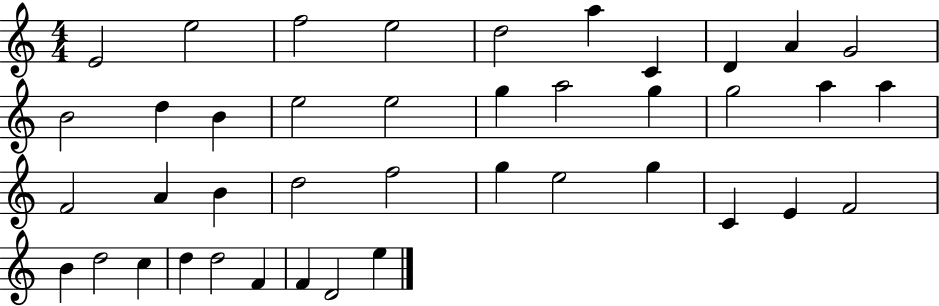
X:1
T:
M:4/4
L:1/8
K:C
E4 e4 | f4 e4 | d4 a2 C2 | D2 A2 G4 |
B4 d2 B2 | e4 e4 | g2 a4 g2 | g4 a2 a2 |
F4 A2 B2 | d4 f4 | g2 e4 g2 | C2 E2 F4 |
B2 d4 c2 | d2 d4 F2 | F2 D4 e2 |]